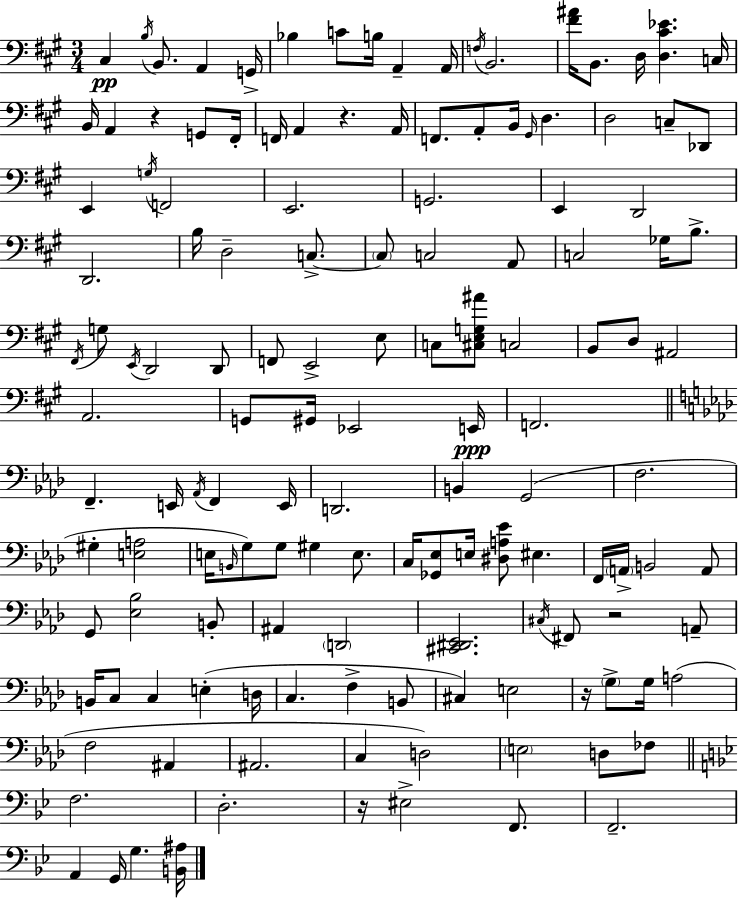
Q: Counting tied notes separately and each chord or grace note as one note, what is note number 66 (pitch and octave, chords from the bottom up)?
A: G#2